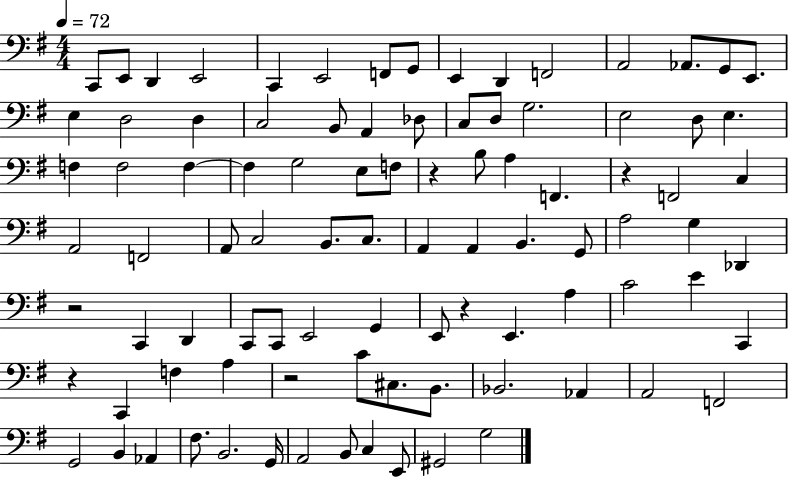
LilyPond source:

{
  \clef bass
  \numericTimeSignature
  \time 4/4
  \key g \major
  \tempo 4 = 72
  c,8 e,8 d,4 e,2 | c,4 e,2 f,8 g,8 | e,4 d,4 f,2 | a,2 aes,8. g,8 e,8. | \break e4 d2 d4 | c2 b,8 a,4 des8 | c8 d8 g2. | e2 d8 e4. | \break f4 f2 f4~ | f4 g2 e8 f8 | r4 b8 a4 f,4. | r4 f,2 c4 | \break a,2 f,2 | a,8 c2 b,8. c8. | a,4 a,4 b,4. g,8 | a2 g4 des,4 | \break r2 c,4 d,4 | c,8 c,8 e,2 g,4 | e,8 r4 e,4. a4 | c'2 e'4 c,4 | \break r4 c,4 f4 a4 | r2 c'8 cis8. b,8. | bes,2. aes,4 | a,2 f,2 | \break g,2 b,4 aes,4 | fis8. b,2. g,16 | a,2 b,8 c4 e,8 | gis,2 g2 | \break \bar "|."
}